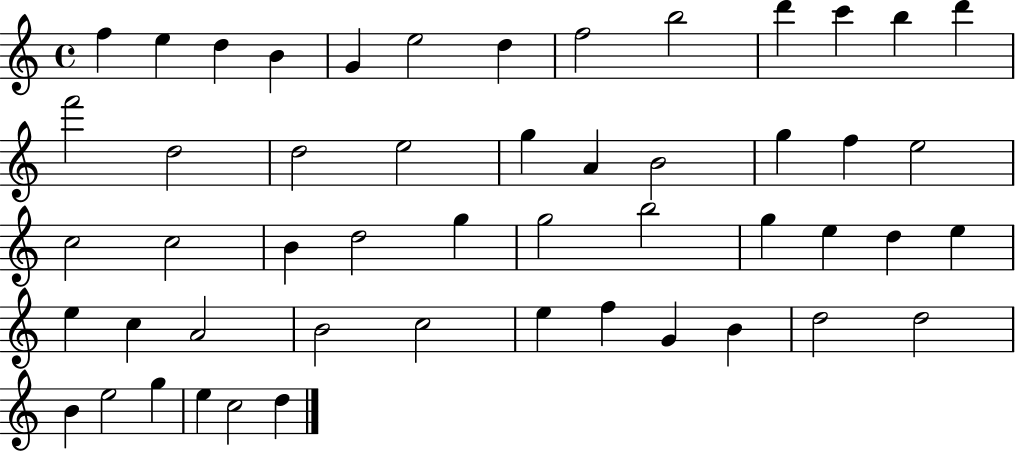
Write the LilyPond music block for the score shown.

{
  \clef treble
  \time 4/4
  \defaultTimeSignature
  \key c \major
  f''4 e''4 d''4 b'4 | g'4 e''2 d''4 | f''2 b''2 | d'''4 c'''4 b''4 d'''4 | \break f'''2 d''2 | d''2 e''2 | g''4 a'4 b'2 | g''4 f''4 e''2 | \break c''2 c''2 | b'4 d''2 g''4 | g''2 b''2 | g''4 e''4 d''4 e''4 | \break e''4 c''4 a'2 | b'2 c''2 | e''4 f''4 g'4 b'4 | d''2 d''2 | \break b'4 e''2 g''4 | e''4 c''2 d''4 | \bar "|."
}